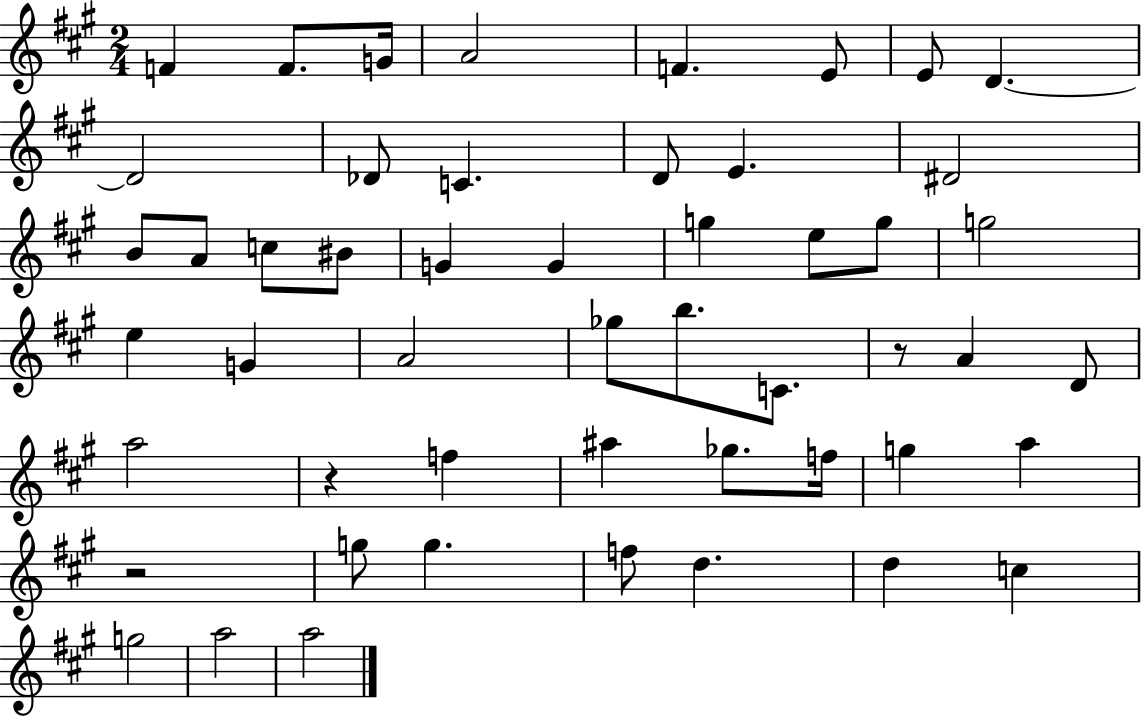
F4/q F4/e. G4/s A4/h F4/q. E4/e E4/e D4/q. D4/h Db4/e C4/q. D4/e E4/q. D#4/h B4/e A4/e C5/e B#4/e G4/q G4/q G5/q E5/e G5/e G5/h E5/q G4/q A4/h Gb5/e B5/e. C4/e. R/e A4/q D4/e A5/h R/q F5/q A#5/q Gb5/e. F5/s G5/q A5/q R/h G5/e G5/q. F5/e D5/q. D5/q C5/q G5/h A5/h A5/h